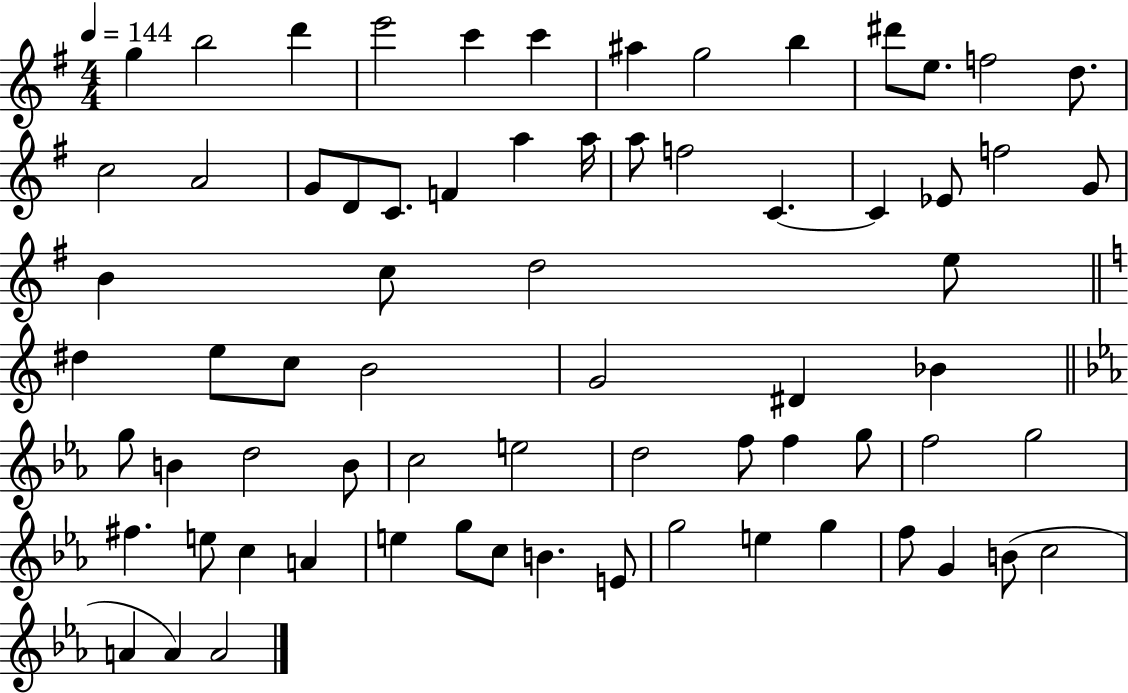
X:1
T:
M:4/4
L:1/8
Q:1/4=144
K:G
g2 b4 d'2 | e'4 c'2 c'2 | ^a2 g4 b2 | ^d' e3/2 =f4 =d3/2 |
c4 A4 | G D C3/2 =F2 a2 a/2 | a =f4 C3- | C2 _E =f4 G |
B2 c d4 e ||
K:C
^d2 e c B4 | G4 ^D2 _B2 ||
K:Eb
g =B2 d4 =B | c4 =e4 | d4 f f2 g | f4 g4 |
^f3 =e c2 =A2 | =e2 g c =B3 =E | g4 =e2 g2 | f G2 (=B c4 |
=A2 =A2) =A4 |]